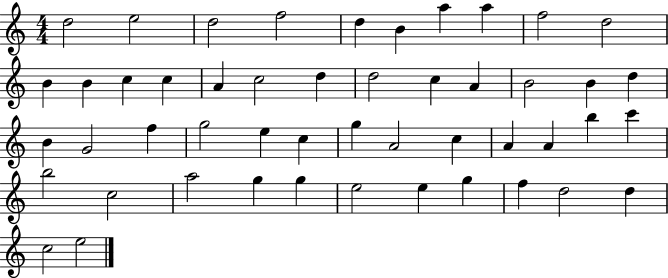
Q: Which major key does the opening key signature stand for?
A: C major